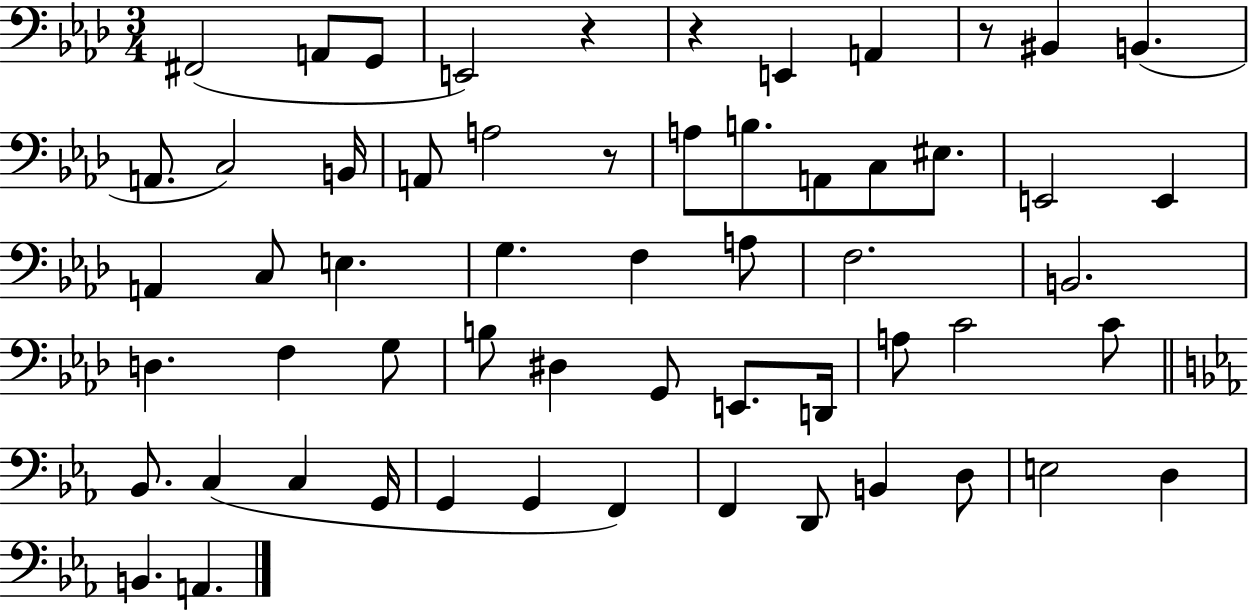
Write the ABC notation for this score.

X:1
T:
M:3/4
L:1/8
K:Ab clef=bass
(^F,,4 =A,, G,, | =E,,4) z2 | z2 =E,,2 =A,,2 | z ^B,,2 (=B,,3 |
=A,,3/2 C,4) =B,,/2 | =A,, =A,4 z | =A, =B,3/2 =A,, C, ^E,3/2 | =E,,4 =E,,2 |
=A,,2 C, =E,3 | G,3 F,2 =A, | F,6 | =B,,6 |
=D,3 F,2 G, | =B, ^D,2 G,, =E,,3/2 =D,,/2 | =A, C4 C ||
K:Cm clef=bass
B,,3/2 (C,2 C,2 G,,/2 | G,,2 G,,2 F,,2) | F,,2 D,, =B,,2 D, | =E,4 D,2 |
=B,,3 =A,,3 |]